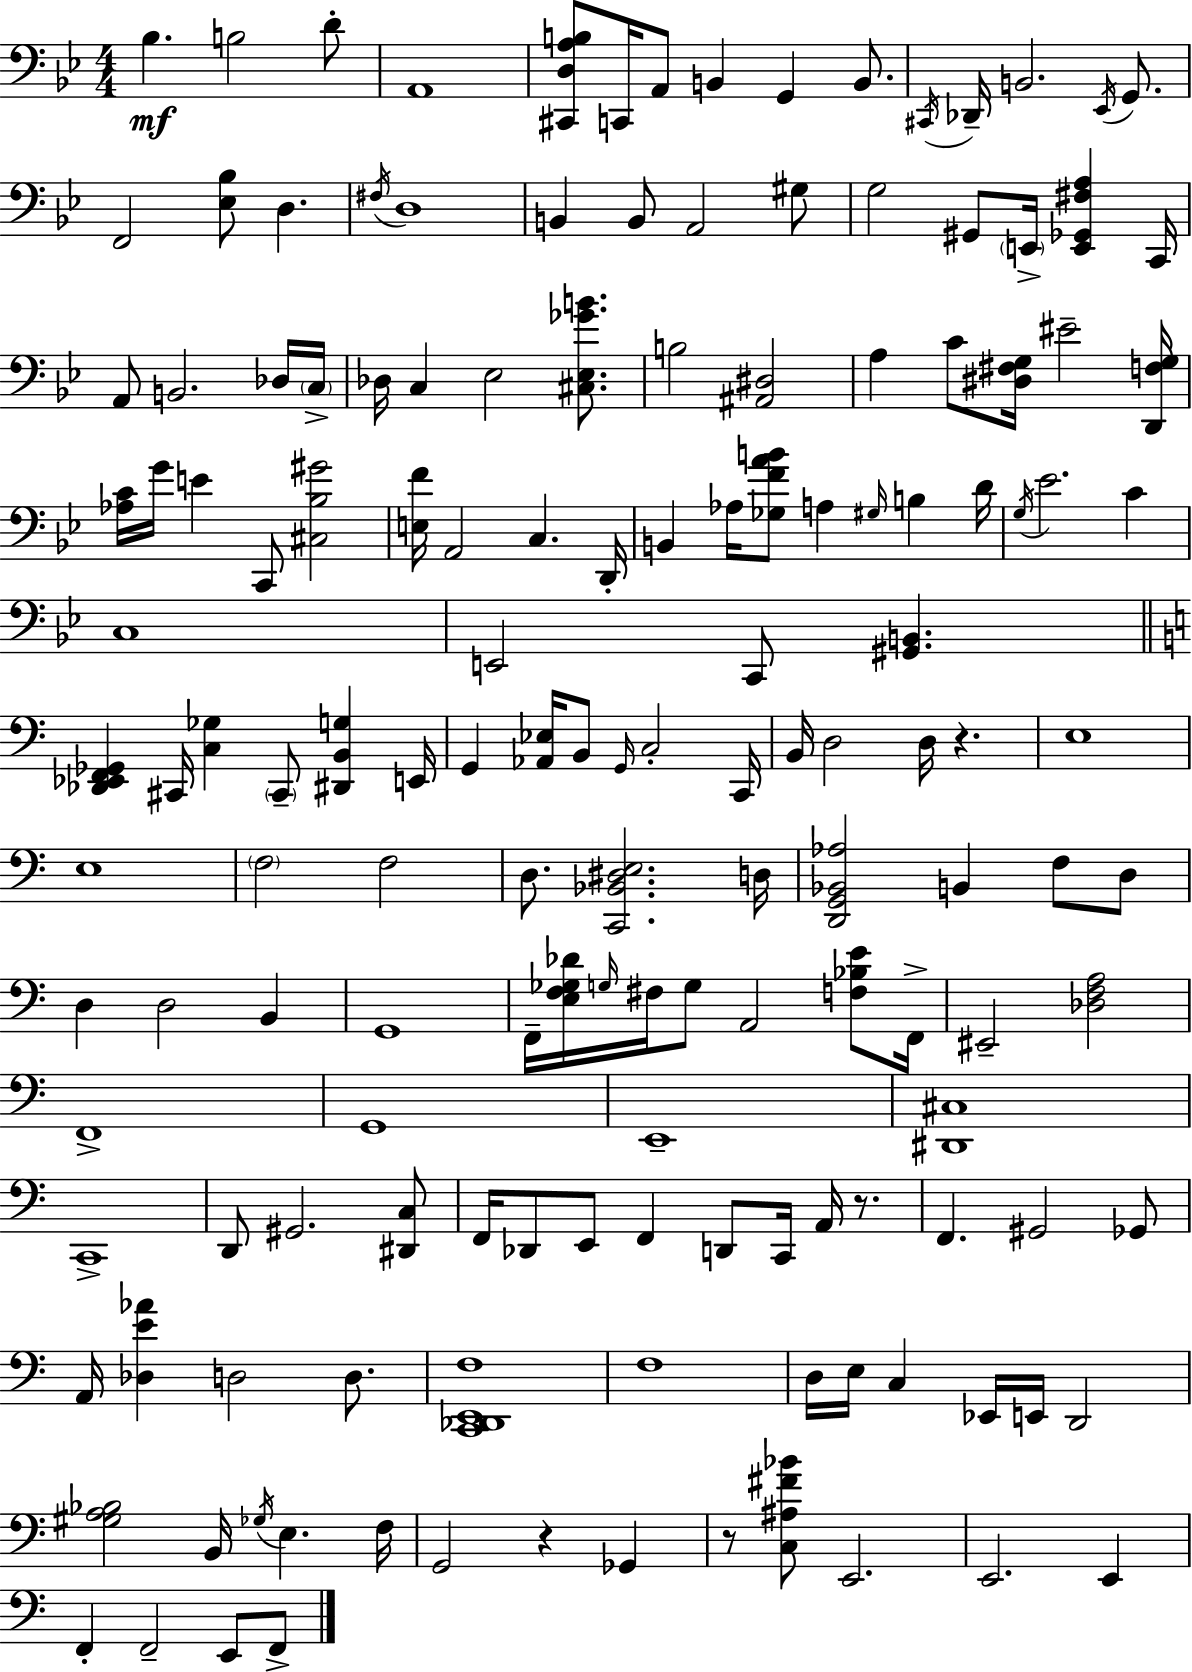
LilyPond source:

{
  \clef bass
  \numericTimeSignature
  \time 4/4
  \key g \minor
  bes4.\mf b2 d'8-. | a,1 | <cis, d a b>8 c,16 a,8 b,4 g,4 b,8. | \acciaccatura { cis,16 } des,16-- b,2. \acciaccatura { ees,16 } g,8. | \break f,2 <ees bes>8 d4. | \acciaccatura { fis16 } d1 | b,4 b,8 a,2 gis8 | g2 gis,8 \parenthesize e,16-> <e, ges, fis a>4 c,16 | \break a,8 b,2. des16 \parenthesize c16-> | des16 c4 ees2 <cis ees ges' b'>8. | b2 <ais, dis>2 | a4 c'8 <dis fis g>16 eis'2-- <d, f g>16 | \break <aes c'>16 g'16 e'4 c,8 <cis bes gis'>2 | <e f'>16 a,2 c4. d,16-. | b,4 aes16 <ges f' a' b'>8 a4 \grace { gis16 } b4 d'16 | \acciaccatura { g16 } ees'2. c'4 | \break c1 | e,2 c,8 <gis, b,>4. | \bar "||" \break \key c \major <des, ees, f, ges,>4 cis,16 <c ges>4 \parenthesize cis,8-- <dis, b, g>4 e,16 | g,4 <aes, ees>16 b,8 \grace { g,16 } c2-. c,16 | b,16 d2 d16 r4. | e1 | \break e1 | \parenthesize f2 f2 | d8. <c, bes, dis e>2. d16 | <d, g, bes, aes>2 b,4 f8 d8 | \break d4 d2 b,4 | g,1 | f,16-- <e f ges des'>16 \grace { g16 } fis16 g8 a,2 <f bes e'>8 f,16-> | eis,2-- <des f a>2 | \break f,1-> | g,1 | e,1-- | <dis, cis>1 | \break c,1-> | d,8 gis,2. <dis, c>8 | f,16 des,8 e,8 f,4 d,8 c,16 a,16 r8. | f,4. gis,2 ges,8 | \break a,16 <des e' aes'>4 d2 d8. | <c, des, e, f>1 | f1 | d16 e16 c4 ees,16 e,16 d,2 | \break <gis a bes>2 b,16 \acciaccatura { ges16 } e4. f16 | g,2 r4 ges,4 | r8 <c ais fis' bes'>8 e,2. | e,2. e,4 | \break f,4-. f,2-- e,8 f,8-> | \bar "|."
}